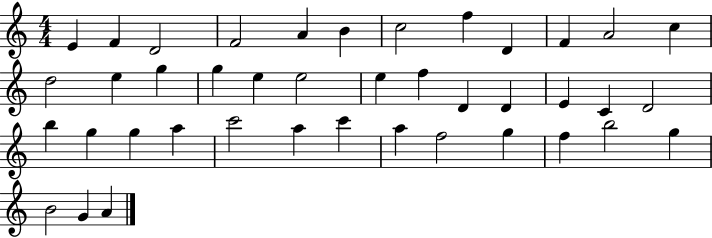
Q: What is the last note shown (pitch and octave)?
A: A4